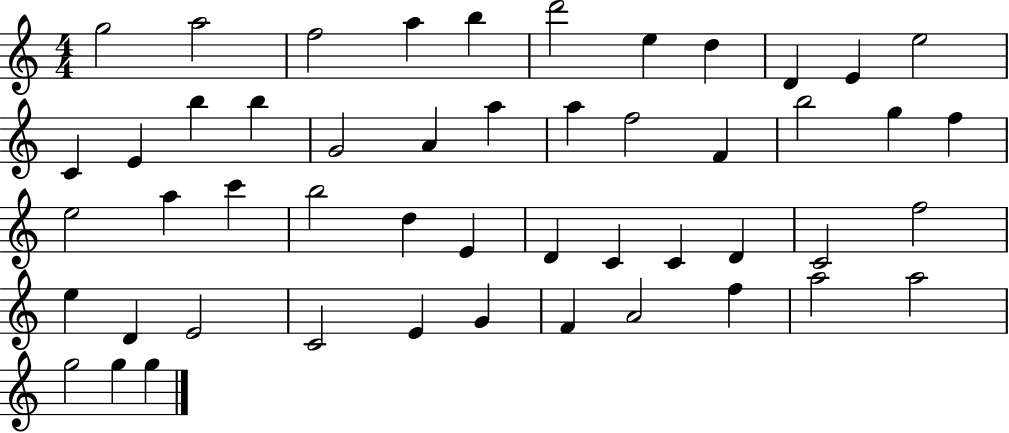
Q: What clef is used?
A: treble